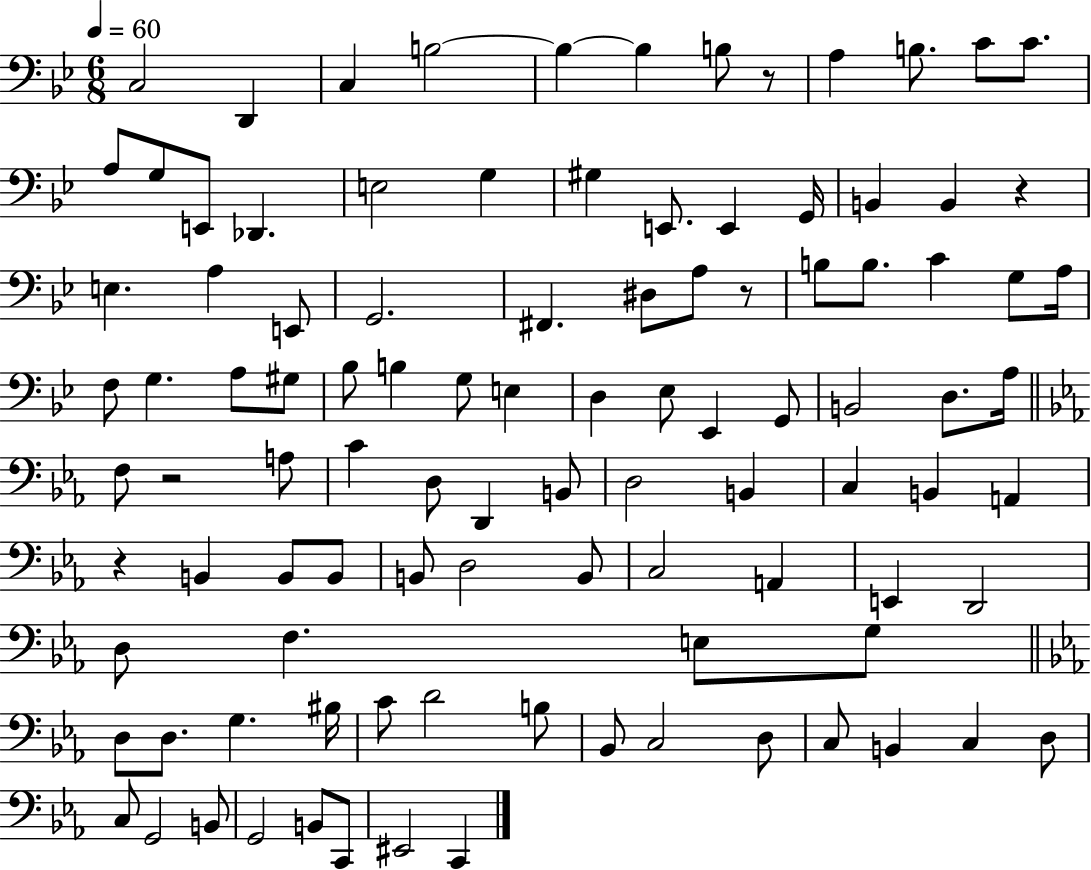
C3/h D2/q C3/q B3/h B3/q B3/q B3/e R/e A3/q B3/e. C4/e C4/e. A3/e G3/e E2/e Db2/q. E3/h G3/q G#3/q E2/e. E2/q G2/s B2/q B2/q R/q E3/q. A3/q E2/e G2/h. F#2/q. D#3/e A3/e R/e B3/e B3/e. C4/q G3/e A3/s F3/e G3/q. A3/e G#3/e Bb3/e B3/q G3/e E3/q D3/q Eb3/e Eb2/q G2/e B2/h D3/e. A3/s F3/e R/h A3/e C4/q D3/e D2/q B2/e D3/h B2/q C3/q B2/q A2/q R/q B2/q B2/e B2/e B2/e D3/h B2/e C3/h A2/q E2/q D2/h D3/e F3/q. E3/e G3/e D3/e D3/e. G3/q. B#3/s C4/e D4/h B3/e Bb2/e C3/h D3/e C3/e B2/q C3/q D3/e C3/e G2/h B2/e G2/h B2/e C2/e E#2/h C2/q